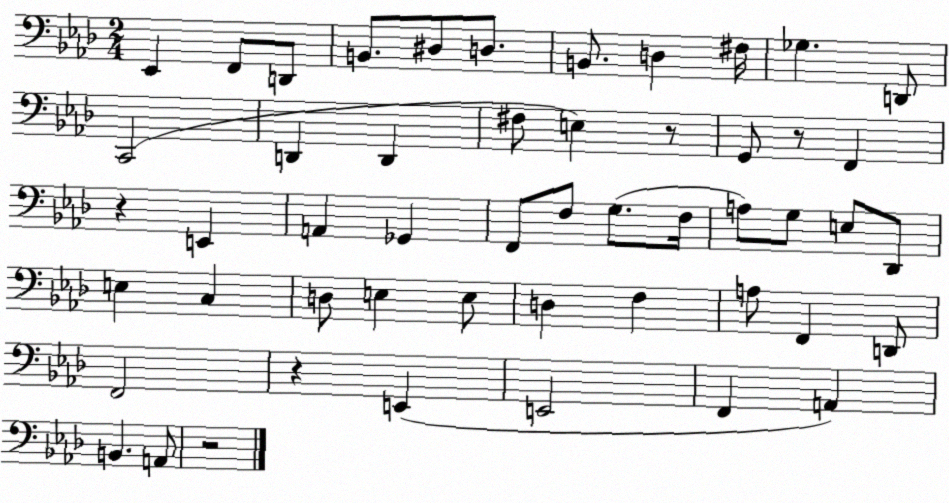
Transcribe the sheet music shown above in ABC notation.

X:1
T:
M:2/4
L:1/8
K:Ab clef=bass
E,,2 F,, =D,, | =B,,3/2 ^D, =D,3/2 | =B,,3/2 =D,2 ^F,/2 | _G,3 =D,, |
(C,,4 | =D,,2 =D,,2 | ^F, =E,2) z | G,, z F,,2 |
z2 =E,,2 | =A,,2 _G,,2 | F,, F, (G,3/2 F,/2 | =A,) G, =E, D,, |
=E,2 C,2 | =D, =E,2 =E, | =D,2 F,2 | =A, F,,2 =D,, |
F,,4 | z2 (=E,,2 | =E,,4 | F,,2 =A,,2) |
=B,,3 =A,, | z4 |]